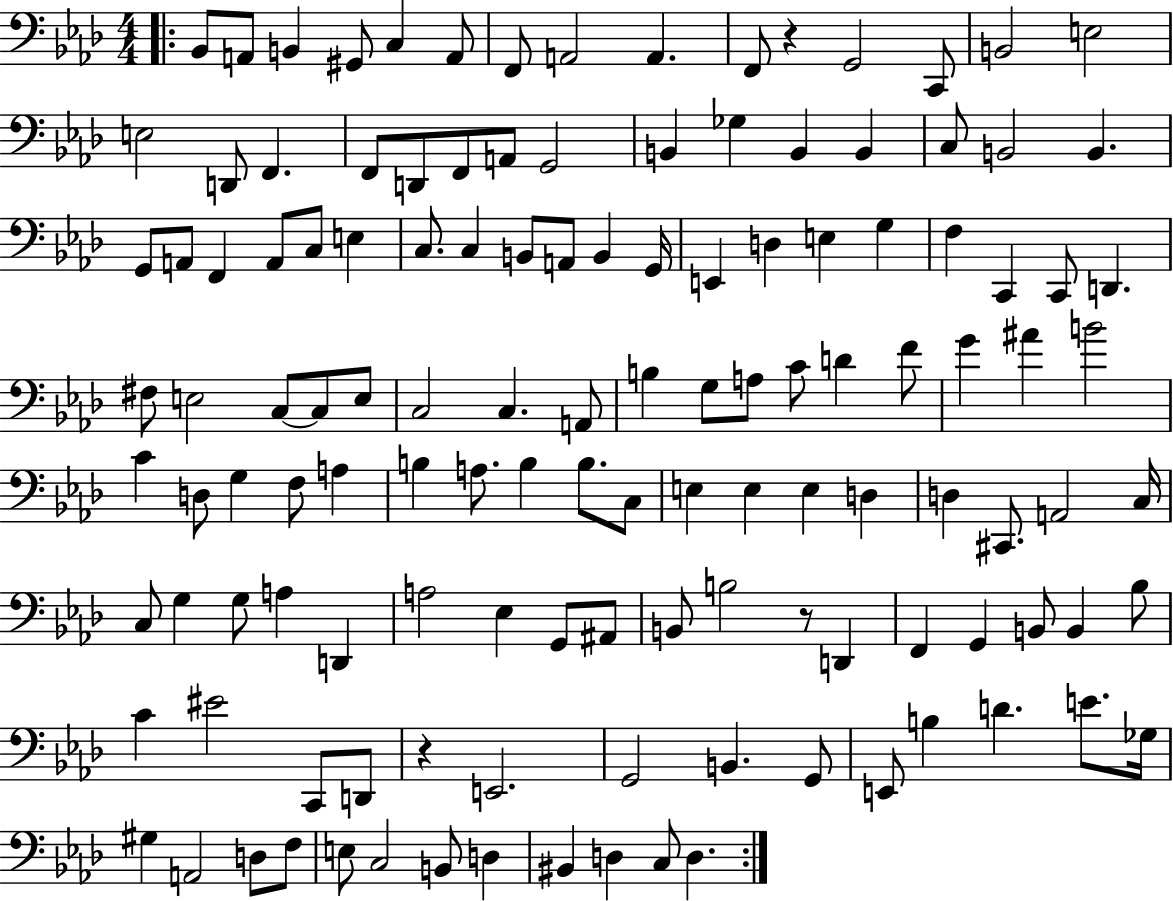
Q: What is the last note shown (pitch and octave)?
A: D3